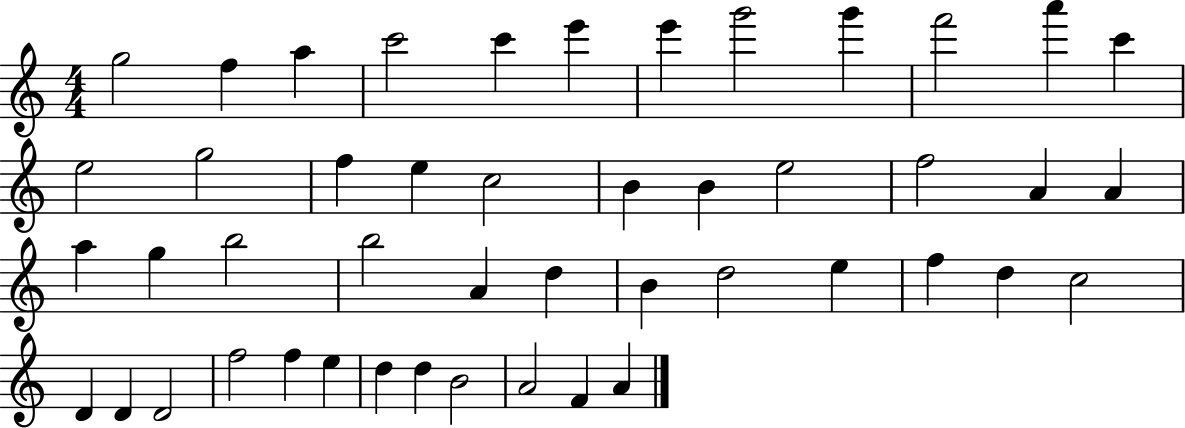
X:1
T:
M:4/4
L:1/8
K:C
g4 f2 a2 | c'4 c'2 e'2 | e'2 g'4 g'2 | f'4 a'2 c'2 |
e4 g4 | f2 e2 c4 | B2 B2 e4 | f4 A2 A2 |
a2 g2 b4 | b4 A2 d2 | B2 d4 e2 | f2 d2 c4 |
D2 D2 D4 | f4 f2 e2 | d2 d2 B4 | A4 F2 A2 |]